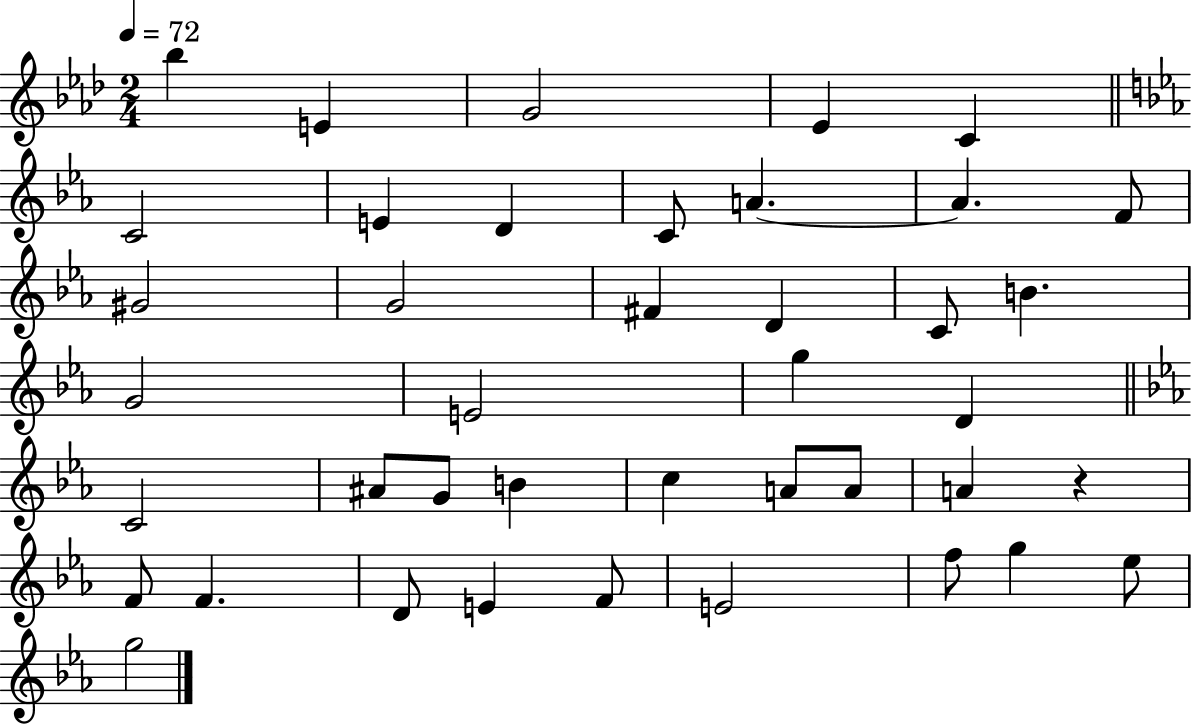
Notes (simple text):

Bb5/q E4/q G4/h Eb4/q C4/q C4/h E4/q D4/q C4/e A4/q. A4/q. F4/e G#4/h G4/h F#4/q D4/q C4/e B4/q. G4/h E4/h G5/q D4/q C4/h A#4/e G4/e B4/q C5/q A4/e A4/e A4/q R/q F4/e F4/q. D4/e E4/q F4/e E4/h F5/e G5/q Eb5/e G5/h